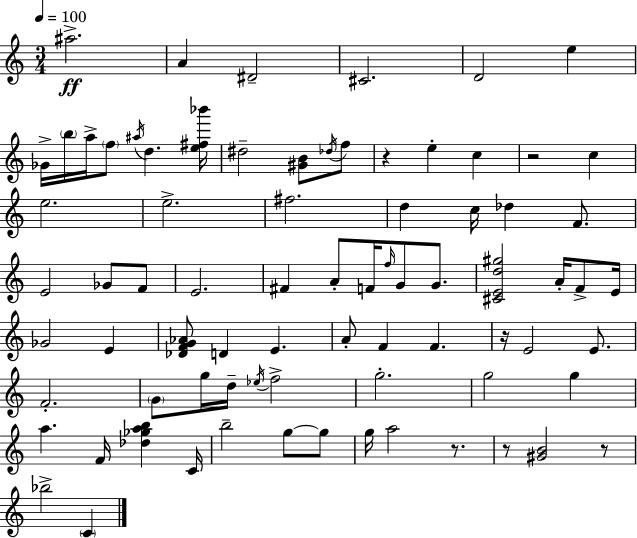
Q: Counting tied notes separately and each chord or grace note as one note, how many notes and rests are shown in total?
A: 78